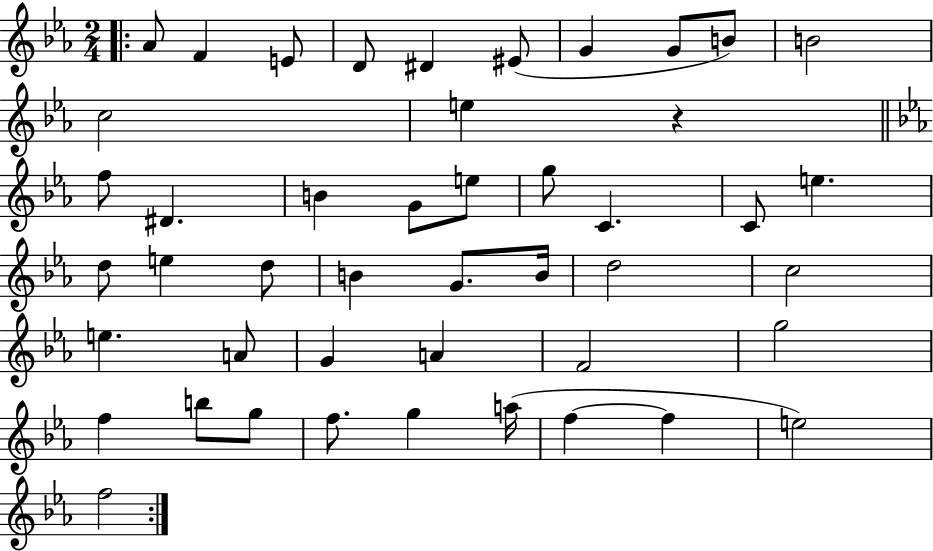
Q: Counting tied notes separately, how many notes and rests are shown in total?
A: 46